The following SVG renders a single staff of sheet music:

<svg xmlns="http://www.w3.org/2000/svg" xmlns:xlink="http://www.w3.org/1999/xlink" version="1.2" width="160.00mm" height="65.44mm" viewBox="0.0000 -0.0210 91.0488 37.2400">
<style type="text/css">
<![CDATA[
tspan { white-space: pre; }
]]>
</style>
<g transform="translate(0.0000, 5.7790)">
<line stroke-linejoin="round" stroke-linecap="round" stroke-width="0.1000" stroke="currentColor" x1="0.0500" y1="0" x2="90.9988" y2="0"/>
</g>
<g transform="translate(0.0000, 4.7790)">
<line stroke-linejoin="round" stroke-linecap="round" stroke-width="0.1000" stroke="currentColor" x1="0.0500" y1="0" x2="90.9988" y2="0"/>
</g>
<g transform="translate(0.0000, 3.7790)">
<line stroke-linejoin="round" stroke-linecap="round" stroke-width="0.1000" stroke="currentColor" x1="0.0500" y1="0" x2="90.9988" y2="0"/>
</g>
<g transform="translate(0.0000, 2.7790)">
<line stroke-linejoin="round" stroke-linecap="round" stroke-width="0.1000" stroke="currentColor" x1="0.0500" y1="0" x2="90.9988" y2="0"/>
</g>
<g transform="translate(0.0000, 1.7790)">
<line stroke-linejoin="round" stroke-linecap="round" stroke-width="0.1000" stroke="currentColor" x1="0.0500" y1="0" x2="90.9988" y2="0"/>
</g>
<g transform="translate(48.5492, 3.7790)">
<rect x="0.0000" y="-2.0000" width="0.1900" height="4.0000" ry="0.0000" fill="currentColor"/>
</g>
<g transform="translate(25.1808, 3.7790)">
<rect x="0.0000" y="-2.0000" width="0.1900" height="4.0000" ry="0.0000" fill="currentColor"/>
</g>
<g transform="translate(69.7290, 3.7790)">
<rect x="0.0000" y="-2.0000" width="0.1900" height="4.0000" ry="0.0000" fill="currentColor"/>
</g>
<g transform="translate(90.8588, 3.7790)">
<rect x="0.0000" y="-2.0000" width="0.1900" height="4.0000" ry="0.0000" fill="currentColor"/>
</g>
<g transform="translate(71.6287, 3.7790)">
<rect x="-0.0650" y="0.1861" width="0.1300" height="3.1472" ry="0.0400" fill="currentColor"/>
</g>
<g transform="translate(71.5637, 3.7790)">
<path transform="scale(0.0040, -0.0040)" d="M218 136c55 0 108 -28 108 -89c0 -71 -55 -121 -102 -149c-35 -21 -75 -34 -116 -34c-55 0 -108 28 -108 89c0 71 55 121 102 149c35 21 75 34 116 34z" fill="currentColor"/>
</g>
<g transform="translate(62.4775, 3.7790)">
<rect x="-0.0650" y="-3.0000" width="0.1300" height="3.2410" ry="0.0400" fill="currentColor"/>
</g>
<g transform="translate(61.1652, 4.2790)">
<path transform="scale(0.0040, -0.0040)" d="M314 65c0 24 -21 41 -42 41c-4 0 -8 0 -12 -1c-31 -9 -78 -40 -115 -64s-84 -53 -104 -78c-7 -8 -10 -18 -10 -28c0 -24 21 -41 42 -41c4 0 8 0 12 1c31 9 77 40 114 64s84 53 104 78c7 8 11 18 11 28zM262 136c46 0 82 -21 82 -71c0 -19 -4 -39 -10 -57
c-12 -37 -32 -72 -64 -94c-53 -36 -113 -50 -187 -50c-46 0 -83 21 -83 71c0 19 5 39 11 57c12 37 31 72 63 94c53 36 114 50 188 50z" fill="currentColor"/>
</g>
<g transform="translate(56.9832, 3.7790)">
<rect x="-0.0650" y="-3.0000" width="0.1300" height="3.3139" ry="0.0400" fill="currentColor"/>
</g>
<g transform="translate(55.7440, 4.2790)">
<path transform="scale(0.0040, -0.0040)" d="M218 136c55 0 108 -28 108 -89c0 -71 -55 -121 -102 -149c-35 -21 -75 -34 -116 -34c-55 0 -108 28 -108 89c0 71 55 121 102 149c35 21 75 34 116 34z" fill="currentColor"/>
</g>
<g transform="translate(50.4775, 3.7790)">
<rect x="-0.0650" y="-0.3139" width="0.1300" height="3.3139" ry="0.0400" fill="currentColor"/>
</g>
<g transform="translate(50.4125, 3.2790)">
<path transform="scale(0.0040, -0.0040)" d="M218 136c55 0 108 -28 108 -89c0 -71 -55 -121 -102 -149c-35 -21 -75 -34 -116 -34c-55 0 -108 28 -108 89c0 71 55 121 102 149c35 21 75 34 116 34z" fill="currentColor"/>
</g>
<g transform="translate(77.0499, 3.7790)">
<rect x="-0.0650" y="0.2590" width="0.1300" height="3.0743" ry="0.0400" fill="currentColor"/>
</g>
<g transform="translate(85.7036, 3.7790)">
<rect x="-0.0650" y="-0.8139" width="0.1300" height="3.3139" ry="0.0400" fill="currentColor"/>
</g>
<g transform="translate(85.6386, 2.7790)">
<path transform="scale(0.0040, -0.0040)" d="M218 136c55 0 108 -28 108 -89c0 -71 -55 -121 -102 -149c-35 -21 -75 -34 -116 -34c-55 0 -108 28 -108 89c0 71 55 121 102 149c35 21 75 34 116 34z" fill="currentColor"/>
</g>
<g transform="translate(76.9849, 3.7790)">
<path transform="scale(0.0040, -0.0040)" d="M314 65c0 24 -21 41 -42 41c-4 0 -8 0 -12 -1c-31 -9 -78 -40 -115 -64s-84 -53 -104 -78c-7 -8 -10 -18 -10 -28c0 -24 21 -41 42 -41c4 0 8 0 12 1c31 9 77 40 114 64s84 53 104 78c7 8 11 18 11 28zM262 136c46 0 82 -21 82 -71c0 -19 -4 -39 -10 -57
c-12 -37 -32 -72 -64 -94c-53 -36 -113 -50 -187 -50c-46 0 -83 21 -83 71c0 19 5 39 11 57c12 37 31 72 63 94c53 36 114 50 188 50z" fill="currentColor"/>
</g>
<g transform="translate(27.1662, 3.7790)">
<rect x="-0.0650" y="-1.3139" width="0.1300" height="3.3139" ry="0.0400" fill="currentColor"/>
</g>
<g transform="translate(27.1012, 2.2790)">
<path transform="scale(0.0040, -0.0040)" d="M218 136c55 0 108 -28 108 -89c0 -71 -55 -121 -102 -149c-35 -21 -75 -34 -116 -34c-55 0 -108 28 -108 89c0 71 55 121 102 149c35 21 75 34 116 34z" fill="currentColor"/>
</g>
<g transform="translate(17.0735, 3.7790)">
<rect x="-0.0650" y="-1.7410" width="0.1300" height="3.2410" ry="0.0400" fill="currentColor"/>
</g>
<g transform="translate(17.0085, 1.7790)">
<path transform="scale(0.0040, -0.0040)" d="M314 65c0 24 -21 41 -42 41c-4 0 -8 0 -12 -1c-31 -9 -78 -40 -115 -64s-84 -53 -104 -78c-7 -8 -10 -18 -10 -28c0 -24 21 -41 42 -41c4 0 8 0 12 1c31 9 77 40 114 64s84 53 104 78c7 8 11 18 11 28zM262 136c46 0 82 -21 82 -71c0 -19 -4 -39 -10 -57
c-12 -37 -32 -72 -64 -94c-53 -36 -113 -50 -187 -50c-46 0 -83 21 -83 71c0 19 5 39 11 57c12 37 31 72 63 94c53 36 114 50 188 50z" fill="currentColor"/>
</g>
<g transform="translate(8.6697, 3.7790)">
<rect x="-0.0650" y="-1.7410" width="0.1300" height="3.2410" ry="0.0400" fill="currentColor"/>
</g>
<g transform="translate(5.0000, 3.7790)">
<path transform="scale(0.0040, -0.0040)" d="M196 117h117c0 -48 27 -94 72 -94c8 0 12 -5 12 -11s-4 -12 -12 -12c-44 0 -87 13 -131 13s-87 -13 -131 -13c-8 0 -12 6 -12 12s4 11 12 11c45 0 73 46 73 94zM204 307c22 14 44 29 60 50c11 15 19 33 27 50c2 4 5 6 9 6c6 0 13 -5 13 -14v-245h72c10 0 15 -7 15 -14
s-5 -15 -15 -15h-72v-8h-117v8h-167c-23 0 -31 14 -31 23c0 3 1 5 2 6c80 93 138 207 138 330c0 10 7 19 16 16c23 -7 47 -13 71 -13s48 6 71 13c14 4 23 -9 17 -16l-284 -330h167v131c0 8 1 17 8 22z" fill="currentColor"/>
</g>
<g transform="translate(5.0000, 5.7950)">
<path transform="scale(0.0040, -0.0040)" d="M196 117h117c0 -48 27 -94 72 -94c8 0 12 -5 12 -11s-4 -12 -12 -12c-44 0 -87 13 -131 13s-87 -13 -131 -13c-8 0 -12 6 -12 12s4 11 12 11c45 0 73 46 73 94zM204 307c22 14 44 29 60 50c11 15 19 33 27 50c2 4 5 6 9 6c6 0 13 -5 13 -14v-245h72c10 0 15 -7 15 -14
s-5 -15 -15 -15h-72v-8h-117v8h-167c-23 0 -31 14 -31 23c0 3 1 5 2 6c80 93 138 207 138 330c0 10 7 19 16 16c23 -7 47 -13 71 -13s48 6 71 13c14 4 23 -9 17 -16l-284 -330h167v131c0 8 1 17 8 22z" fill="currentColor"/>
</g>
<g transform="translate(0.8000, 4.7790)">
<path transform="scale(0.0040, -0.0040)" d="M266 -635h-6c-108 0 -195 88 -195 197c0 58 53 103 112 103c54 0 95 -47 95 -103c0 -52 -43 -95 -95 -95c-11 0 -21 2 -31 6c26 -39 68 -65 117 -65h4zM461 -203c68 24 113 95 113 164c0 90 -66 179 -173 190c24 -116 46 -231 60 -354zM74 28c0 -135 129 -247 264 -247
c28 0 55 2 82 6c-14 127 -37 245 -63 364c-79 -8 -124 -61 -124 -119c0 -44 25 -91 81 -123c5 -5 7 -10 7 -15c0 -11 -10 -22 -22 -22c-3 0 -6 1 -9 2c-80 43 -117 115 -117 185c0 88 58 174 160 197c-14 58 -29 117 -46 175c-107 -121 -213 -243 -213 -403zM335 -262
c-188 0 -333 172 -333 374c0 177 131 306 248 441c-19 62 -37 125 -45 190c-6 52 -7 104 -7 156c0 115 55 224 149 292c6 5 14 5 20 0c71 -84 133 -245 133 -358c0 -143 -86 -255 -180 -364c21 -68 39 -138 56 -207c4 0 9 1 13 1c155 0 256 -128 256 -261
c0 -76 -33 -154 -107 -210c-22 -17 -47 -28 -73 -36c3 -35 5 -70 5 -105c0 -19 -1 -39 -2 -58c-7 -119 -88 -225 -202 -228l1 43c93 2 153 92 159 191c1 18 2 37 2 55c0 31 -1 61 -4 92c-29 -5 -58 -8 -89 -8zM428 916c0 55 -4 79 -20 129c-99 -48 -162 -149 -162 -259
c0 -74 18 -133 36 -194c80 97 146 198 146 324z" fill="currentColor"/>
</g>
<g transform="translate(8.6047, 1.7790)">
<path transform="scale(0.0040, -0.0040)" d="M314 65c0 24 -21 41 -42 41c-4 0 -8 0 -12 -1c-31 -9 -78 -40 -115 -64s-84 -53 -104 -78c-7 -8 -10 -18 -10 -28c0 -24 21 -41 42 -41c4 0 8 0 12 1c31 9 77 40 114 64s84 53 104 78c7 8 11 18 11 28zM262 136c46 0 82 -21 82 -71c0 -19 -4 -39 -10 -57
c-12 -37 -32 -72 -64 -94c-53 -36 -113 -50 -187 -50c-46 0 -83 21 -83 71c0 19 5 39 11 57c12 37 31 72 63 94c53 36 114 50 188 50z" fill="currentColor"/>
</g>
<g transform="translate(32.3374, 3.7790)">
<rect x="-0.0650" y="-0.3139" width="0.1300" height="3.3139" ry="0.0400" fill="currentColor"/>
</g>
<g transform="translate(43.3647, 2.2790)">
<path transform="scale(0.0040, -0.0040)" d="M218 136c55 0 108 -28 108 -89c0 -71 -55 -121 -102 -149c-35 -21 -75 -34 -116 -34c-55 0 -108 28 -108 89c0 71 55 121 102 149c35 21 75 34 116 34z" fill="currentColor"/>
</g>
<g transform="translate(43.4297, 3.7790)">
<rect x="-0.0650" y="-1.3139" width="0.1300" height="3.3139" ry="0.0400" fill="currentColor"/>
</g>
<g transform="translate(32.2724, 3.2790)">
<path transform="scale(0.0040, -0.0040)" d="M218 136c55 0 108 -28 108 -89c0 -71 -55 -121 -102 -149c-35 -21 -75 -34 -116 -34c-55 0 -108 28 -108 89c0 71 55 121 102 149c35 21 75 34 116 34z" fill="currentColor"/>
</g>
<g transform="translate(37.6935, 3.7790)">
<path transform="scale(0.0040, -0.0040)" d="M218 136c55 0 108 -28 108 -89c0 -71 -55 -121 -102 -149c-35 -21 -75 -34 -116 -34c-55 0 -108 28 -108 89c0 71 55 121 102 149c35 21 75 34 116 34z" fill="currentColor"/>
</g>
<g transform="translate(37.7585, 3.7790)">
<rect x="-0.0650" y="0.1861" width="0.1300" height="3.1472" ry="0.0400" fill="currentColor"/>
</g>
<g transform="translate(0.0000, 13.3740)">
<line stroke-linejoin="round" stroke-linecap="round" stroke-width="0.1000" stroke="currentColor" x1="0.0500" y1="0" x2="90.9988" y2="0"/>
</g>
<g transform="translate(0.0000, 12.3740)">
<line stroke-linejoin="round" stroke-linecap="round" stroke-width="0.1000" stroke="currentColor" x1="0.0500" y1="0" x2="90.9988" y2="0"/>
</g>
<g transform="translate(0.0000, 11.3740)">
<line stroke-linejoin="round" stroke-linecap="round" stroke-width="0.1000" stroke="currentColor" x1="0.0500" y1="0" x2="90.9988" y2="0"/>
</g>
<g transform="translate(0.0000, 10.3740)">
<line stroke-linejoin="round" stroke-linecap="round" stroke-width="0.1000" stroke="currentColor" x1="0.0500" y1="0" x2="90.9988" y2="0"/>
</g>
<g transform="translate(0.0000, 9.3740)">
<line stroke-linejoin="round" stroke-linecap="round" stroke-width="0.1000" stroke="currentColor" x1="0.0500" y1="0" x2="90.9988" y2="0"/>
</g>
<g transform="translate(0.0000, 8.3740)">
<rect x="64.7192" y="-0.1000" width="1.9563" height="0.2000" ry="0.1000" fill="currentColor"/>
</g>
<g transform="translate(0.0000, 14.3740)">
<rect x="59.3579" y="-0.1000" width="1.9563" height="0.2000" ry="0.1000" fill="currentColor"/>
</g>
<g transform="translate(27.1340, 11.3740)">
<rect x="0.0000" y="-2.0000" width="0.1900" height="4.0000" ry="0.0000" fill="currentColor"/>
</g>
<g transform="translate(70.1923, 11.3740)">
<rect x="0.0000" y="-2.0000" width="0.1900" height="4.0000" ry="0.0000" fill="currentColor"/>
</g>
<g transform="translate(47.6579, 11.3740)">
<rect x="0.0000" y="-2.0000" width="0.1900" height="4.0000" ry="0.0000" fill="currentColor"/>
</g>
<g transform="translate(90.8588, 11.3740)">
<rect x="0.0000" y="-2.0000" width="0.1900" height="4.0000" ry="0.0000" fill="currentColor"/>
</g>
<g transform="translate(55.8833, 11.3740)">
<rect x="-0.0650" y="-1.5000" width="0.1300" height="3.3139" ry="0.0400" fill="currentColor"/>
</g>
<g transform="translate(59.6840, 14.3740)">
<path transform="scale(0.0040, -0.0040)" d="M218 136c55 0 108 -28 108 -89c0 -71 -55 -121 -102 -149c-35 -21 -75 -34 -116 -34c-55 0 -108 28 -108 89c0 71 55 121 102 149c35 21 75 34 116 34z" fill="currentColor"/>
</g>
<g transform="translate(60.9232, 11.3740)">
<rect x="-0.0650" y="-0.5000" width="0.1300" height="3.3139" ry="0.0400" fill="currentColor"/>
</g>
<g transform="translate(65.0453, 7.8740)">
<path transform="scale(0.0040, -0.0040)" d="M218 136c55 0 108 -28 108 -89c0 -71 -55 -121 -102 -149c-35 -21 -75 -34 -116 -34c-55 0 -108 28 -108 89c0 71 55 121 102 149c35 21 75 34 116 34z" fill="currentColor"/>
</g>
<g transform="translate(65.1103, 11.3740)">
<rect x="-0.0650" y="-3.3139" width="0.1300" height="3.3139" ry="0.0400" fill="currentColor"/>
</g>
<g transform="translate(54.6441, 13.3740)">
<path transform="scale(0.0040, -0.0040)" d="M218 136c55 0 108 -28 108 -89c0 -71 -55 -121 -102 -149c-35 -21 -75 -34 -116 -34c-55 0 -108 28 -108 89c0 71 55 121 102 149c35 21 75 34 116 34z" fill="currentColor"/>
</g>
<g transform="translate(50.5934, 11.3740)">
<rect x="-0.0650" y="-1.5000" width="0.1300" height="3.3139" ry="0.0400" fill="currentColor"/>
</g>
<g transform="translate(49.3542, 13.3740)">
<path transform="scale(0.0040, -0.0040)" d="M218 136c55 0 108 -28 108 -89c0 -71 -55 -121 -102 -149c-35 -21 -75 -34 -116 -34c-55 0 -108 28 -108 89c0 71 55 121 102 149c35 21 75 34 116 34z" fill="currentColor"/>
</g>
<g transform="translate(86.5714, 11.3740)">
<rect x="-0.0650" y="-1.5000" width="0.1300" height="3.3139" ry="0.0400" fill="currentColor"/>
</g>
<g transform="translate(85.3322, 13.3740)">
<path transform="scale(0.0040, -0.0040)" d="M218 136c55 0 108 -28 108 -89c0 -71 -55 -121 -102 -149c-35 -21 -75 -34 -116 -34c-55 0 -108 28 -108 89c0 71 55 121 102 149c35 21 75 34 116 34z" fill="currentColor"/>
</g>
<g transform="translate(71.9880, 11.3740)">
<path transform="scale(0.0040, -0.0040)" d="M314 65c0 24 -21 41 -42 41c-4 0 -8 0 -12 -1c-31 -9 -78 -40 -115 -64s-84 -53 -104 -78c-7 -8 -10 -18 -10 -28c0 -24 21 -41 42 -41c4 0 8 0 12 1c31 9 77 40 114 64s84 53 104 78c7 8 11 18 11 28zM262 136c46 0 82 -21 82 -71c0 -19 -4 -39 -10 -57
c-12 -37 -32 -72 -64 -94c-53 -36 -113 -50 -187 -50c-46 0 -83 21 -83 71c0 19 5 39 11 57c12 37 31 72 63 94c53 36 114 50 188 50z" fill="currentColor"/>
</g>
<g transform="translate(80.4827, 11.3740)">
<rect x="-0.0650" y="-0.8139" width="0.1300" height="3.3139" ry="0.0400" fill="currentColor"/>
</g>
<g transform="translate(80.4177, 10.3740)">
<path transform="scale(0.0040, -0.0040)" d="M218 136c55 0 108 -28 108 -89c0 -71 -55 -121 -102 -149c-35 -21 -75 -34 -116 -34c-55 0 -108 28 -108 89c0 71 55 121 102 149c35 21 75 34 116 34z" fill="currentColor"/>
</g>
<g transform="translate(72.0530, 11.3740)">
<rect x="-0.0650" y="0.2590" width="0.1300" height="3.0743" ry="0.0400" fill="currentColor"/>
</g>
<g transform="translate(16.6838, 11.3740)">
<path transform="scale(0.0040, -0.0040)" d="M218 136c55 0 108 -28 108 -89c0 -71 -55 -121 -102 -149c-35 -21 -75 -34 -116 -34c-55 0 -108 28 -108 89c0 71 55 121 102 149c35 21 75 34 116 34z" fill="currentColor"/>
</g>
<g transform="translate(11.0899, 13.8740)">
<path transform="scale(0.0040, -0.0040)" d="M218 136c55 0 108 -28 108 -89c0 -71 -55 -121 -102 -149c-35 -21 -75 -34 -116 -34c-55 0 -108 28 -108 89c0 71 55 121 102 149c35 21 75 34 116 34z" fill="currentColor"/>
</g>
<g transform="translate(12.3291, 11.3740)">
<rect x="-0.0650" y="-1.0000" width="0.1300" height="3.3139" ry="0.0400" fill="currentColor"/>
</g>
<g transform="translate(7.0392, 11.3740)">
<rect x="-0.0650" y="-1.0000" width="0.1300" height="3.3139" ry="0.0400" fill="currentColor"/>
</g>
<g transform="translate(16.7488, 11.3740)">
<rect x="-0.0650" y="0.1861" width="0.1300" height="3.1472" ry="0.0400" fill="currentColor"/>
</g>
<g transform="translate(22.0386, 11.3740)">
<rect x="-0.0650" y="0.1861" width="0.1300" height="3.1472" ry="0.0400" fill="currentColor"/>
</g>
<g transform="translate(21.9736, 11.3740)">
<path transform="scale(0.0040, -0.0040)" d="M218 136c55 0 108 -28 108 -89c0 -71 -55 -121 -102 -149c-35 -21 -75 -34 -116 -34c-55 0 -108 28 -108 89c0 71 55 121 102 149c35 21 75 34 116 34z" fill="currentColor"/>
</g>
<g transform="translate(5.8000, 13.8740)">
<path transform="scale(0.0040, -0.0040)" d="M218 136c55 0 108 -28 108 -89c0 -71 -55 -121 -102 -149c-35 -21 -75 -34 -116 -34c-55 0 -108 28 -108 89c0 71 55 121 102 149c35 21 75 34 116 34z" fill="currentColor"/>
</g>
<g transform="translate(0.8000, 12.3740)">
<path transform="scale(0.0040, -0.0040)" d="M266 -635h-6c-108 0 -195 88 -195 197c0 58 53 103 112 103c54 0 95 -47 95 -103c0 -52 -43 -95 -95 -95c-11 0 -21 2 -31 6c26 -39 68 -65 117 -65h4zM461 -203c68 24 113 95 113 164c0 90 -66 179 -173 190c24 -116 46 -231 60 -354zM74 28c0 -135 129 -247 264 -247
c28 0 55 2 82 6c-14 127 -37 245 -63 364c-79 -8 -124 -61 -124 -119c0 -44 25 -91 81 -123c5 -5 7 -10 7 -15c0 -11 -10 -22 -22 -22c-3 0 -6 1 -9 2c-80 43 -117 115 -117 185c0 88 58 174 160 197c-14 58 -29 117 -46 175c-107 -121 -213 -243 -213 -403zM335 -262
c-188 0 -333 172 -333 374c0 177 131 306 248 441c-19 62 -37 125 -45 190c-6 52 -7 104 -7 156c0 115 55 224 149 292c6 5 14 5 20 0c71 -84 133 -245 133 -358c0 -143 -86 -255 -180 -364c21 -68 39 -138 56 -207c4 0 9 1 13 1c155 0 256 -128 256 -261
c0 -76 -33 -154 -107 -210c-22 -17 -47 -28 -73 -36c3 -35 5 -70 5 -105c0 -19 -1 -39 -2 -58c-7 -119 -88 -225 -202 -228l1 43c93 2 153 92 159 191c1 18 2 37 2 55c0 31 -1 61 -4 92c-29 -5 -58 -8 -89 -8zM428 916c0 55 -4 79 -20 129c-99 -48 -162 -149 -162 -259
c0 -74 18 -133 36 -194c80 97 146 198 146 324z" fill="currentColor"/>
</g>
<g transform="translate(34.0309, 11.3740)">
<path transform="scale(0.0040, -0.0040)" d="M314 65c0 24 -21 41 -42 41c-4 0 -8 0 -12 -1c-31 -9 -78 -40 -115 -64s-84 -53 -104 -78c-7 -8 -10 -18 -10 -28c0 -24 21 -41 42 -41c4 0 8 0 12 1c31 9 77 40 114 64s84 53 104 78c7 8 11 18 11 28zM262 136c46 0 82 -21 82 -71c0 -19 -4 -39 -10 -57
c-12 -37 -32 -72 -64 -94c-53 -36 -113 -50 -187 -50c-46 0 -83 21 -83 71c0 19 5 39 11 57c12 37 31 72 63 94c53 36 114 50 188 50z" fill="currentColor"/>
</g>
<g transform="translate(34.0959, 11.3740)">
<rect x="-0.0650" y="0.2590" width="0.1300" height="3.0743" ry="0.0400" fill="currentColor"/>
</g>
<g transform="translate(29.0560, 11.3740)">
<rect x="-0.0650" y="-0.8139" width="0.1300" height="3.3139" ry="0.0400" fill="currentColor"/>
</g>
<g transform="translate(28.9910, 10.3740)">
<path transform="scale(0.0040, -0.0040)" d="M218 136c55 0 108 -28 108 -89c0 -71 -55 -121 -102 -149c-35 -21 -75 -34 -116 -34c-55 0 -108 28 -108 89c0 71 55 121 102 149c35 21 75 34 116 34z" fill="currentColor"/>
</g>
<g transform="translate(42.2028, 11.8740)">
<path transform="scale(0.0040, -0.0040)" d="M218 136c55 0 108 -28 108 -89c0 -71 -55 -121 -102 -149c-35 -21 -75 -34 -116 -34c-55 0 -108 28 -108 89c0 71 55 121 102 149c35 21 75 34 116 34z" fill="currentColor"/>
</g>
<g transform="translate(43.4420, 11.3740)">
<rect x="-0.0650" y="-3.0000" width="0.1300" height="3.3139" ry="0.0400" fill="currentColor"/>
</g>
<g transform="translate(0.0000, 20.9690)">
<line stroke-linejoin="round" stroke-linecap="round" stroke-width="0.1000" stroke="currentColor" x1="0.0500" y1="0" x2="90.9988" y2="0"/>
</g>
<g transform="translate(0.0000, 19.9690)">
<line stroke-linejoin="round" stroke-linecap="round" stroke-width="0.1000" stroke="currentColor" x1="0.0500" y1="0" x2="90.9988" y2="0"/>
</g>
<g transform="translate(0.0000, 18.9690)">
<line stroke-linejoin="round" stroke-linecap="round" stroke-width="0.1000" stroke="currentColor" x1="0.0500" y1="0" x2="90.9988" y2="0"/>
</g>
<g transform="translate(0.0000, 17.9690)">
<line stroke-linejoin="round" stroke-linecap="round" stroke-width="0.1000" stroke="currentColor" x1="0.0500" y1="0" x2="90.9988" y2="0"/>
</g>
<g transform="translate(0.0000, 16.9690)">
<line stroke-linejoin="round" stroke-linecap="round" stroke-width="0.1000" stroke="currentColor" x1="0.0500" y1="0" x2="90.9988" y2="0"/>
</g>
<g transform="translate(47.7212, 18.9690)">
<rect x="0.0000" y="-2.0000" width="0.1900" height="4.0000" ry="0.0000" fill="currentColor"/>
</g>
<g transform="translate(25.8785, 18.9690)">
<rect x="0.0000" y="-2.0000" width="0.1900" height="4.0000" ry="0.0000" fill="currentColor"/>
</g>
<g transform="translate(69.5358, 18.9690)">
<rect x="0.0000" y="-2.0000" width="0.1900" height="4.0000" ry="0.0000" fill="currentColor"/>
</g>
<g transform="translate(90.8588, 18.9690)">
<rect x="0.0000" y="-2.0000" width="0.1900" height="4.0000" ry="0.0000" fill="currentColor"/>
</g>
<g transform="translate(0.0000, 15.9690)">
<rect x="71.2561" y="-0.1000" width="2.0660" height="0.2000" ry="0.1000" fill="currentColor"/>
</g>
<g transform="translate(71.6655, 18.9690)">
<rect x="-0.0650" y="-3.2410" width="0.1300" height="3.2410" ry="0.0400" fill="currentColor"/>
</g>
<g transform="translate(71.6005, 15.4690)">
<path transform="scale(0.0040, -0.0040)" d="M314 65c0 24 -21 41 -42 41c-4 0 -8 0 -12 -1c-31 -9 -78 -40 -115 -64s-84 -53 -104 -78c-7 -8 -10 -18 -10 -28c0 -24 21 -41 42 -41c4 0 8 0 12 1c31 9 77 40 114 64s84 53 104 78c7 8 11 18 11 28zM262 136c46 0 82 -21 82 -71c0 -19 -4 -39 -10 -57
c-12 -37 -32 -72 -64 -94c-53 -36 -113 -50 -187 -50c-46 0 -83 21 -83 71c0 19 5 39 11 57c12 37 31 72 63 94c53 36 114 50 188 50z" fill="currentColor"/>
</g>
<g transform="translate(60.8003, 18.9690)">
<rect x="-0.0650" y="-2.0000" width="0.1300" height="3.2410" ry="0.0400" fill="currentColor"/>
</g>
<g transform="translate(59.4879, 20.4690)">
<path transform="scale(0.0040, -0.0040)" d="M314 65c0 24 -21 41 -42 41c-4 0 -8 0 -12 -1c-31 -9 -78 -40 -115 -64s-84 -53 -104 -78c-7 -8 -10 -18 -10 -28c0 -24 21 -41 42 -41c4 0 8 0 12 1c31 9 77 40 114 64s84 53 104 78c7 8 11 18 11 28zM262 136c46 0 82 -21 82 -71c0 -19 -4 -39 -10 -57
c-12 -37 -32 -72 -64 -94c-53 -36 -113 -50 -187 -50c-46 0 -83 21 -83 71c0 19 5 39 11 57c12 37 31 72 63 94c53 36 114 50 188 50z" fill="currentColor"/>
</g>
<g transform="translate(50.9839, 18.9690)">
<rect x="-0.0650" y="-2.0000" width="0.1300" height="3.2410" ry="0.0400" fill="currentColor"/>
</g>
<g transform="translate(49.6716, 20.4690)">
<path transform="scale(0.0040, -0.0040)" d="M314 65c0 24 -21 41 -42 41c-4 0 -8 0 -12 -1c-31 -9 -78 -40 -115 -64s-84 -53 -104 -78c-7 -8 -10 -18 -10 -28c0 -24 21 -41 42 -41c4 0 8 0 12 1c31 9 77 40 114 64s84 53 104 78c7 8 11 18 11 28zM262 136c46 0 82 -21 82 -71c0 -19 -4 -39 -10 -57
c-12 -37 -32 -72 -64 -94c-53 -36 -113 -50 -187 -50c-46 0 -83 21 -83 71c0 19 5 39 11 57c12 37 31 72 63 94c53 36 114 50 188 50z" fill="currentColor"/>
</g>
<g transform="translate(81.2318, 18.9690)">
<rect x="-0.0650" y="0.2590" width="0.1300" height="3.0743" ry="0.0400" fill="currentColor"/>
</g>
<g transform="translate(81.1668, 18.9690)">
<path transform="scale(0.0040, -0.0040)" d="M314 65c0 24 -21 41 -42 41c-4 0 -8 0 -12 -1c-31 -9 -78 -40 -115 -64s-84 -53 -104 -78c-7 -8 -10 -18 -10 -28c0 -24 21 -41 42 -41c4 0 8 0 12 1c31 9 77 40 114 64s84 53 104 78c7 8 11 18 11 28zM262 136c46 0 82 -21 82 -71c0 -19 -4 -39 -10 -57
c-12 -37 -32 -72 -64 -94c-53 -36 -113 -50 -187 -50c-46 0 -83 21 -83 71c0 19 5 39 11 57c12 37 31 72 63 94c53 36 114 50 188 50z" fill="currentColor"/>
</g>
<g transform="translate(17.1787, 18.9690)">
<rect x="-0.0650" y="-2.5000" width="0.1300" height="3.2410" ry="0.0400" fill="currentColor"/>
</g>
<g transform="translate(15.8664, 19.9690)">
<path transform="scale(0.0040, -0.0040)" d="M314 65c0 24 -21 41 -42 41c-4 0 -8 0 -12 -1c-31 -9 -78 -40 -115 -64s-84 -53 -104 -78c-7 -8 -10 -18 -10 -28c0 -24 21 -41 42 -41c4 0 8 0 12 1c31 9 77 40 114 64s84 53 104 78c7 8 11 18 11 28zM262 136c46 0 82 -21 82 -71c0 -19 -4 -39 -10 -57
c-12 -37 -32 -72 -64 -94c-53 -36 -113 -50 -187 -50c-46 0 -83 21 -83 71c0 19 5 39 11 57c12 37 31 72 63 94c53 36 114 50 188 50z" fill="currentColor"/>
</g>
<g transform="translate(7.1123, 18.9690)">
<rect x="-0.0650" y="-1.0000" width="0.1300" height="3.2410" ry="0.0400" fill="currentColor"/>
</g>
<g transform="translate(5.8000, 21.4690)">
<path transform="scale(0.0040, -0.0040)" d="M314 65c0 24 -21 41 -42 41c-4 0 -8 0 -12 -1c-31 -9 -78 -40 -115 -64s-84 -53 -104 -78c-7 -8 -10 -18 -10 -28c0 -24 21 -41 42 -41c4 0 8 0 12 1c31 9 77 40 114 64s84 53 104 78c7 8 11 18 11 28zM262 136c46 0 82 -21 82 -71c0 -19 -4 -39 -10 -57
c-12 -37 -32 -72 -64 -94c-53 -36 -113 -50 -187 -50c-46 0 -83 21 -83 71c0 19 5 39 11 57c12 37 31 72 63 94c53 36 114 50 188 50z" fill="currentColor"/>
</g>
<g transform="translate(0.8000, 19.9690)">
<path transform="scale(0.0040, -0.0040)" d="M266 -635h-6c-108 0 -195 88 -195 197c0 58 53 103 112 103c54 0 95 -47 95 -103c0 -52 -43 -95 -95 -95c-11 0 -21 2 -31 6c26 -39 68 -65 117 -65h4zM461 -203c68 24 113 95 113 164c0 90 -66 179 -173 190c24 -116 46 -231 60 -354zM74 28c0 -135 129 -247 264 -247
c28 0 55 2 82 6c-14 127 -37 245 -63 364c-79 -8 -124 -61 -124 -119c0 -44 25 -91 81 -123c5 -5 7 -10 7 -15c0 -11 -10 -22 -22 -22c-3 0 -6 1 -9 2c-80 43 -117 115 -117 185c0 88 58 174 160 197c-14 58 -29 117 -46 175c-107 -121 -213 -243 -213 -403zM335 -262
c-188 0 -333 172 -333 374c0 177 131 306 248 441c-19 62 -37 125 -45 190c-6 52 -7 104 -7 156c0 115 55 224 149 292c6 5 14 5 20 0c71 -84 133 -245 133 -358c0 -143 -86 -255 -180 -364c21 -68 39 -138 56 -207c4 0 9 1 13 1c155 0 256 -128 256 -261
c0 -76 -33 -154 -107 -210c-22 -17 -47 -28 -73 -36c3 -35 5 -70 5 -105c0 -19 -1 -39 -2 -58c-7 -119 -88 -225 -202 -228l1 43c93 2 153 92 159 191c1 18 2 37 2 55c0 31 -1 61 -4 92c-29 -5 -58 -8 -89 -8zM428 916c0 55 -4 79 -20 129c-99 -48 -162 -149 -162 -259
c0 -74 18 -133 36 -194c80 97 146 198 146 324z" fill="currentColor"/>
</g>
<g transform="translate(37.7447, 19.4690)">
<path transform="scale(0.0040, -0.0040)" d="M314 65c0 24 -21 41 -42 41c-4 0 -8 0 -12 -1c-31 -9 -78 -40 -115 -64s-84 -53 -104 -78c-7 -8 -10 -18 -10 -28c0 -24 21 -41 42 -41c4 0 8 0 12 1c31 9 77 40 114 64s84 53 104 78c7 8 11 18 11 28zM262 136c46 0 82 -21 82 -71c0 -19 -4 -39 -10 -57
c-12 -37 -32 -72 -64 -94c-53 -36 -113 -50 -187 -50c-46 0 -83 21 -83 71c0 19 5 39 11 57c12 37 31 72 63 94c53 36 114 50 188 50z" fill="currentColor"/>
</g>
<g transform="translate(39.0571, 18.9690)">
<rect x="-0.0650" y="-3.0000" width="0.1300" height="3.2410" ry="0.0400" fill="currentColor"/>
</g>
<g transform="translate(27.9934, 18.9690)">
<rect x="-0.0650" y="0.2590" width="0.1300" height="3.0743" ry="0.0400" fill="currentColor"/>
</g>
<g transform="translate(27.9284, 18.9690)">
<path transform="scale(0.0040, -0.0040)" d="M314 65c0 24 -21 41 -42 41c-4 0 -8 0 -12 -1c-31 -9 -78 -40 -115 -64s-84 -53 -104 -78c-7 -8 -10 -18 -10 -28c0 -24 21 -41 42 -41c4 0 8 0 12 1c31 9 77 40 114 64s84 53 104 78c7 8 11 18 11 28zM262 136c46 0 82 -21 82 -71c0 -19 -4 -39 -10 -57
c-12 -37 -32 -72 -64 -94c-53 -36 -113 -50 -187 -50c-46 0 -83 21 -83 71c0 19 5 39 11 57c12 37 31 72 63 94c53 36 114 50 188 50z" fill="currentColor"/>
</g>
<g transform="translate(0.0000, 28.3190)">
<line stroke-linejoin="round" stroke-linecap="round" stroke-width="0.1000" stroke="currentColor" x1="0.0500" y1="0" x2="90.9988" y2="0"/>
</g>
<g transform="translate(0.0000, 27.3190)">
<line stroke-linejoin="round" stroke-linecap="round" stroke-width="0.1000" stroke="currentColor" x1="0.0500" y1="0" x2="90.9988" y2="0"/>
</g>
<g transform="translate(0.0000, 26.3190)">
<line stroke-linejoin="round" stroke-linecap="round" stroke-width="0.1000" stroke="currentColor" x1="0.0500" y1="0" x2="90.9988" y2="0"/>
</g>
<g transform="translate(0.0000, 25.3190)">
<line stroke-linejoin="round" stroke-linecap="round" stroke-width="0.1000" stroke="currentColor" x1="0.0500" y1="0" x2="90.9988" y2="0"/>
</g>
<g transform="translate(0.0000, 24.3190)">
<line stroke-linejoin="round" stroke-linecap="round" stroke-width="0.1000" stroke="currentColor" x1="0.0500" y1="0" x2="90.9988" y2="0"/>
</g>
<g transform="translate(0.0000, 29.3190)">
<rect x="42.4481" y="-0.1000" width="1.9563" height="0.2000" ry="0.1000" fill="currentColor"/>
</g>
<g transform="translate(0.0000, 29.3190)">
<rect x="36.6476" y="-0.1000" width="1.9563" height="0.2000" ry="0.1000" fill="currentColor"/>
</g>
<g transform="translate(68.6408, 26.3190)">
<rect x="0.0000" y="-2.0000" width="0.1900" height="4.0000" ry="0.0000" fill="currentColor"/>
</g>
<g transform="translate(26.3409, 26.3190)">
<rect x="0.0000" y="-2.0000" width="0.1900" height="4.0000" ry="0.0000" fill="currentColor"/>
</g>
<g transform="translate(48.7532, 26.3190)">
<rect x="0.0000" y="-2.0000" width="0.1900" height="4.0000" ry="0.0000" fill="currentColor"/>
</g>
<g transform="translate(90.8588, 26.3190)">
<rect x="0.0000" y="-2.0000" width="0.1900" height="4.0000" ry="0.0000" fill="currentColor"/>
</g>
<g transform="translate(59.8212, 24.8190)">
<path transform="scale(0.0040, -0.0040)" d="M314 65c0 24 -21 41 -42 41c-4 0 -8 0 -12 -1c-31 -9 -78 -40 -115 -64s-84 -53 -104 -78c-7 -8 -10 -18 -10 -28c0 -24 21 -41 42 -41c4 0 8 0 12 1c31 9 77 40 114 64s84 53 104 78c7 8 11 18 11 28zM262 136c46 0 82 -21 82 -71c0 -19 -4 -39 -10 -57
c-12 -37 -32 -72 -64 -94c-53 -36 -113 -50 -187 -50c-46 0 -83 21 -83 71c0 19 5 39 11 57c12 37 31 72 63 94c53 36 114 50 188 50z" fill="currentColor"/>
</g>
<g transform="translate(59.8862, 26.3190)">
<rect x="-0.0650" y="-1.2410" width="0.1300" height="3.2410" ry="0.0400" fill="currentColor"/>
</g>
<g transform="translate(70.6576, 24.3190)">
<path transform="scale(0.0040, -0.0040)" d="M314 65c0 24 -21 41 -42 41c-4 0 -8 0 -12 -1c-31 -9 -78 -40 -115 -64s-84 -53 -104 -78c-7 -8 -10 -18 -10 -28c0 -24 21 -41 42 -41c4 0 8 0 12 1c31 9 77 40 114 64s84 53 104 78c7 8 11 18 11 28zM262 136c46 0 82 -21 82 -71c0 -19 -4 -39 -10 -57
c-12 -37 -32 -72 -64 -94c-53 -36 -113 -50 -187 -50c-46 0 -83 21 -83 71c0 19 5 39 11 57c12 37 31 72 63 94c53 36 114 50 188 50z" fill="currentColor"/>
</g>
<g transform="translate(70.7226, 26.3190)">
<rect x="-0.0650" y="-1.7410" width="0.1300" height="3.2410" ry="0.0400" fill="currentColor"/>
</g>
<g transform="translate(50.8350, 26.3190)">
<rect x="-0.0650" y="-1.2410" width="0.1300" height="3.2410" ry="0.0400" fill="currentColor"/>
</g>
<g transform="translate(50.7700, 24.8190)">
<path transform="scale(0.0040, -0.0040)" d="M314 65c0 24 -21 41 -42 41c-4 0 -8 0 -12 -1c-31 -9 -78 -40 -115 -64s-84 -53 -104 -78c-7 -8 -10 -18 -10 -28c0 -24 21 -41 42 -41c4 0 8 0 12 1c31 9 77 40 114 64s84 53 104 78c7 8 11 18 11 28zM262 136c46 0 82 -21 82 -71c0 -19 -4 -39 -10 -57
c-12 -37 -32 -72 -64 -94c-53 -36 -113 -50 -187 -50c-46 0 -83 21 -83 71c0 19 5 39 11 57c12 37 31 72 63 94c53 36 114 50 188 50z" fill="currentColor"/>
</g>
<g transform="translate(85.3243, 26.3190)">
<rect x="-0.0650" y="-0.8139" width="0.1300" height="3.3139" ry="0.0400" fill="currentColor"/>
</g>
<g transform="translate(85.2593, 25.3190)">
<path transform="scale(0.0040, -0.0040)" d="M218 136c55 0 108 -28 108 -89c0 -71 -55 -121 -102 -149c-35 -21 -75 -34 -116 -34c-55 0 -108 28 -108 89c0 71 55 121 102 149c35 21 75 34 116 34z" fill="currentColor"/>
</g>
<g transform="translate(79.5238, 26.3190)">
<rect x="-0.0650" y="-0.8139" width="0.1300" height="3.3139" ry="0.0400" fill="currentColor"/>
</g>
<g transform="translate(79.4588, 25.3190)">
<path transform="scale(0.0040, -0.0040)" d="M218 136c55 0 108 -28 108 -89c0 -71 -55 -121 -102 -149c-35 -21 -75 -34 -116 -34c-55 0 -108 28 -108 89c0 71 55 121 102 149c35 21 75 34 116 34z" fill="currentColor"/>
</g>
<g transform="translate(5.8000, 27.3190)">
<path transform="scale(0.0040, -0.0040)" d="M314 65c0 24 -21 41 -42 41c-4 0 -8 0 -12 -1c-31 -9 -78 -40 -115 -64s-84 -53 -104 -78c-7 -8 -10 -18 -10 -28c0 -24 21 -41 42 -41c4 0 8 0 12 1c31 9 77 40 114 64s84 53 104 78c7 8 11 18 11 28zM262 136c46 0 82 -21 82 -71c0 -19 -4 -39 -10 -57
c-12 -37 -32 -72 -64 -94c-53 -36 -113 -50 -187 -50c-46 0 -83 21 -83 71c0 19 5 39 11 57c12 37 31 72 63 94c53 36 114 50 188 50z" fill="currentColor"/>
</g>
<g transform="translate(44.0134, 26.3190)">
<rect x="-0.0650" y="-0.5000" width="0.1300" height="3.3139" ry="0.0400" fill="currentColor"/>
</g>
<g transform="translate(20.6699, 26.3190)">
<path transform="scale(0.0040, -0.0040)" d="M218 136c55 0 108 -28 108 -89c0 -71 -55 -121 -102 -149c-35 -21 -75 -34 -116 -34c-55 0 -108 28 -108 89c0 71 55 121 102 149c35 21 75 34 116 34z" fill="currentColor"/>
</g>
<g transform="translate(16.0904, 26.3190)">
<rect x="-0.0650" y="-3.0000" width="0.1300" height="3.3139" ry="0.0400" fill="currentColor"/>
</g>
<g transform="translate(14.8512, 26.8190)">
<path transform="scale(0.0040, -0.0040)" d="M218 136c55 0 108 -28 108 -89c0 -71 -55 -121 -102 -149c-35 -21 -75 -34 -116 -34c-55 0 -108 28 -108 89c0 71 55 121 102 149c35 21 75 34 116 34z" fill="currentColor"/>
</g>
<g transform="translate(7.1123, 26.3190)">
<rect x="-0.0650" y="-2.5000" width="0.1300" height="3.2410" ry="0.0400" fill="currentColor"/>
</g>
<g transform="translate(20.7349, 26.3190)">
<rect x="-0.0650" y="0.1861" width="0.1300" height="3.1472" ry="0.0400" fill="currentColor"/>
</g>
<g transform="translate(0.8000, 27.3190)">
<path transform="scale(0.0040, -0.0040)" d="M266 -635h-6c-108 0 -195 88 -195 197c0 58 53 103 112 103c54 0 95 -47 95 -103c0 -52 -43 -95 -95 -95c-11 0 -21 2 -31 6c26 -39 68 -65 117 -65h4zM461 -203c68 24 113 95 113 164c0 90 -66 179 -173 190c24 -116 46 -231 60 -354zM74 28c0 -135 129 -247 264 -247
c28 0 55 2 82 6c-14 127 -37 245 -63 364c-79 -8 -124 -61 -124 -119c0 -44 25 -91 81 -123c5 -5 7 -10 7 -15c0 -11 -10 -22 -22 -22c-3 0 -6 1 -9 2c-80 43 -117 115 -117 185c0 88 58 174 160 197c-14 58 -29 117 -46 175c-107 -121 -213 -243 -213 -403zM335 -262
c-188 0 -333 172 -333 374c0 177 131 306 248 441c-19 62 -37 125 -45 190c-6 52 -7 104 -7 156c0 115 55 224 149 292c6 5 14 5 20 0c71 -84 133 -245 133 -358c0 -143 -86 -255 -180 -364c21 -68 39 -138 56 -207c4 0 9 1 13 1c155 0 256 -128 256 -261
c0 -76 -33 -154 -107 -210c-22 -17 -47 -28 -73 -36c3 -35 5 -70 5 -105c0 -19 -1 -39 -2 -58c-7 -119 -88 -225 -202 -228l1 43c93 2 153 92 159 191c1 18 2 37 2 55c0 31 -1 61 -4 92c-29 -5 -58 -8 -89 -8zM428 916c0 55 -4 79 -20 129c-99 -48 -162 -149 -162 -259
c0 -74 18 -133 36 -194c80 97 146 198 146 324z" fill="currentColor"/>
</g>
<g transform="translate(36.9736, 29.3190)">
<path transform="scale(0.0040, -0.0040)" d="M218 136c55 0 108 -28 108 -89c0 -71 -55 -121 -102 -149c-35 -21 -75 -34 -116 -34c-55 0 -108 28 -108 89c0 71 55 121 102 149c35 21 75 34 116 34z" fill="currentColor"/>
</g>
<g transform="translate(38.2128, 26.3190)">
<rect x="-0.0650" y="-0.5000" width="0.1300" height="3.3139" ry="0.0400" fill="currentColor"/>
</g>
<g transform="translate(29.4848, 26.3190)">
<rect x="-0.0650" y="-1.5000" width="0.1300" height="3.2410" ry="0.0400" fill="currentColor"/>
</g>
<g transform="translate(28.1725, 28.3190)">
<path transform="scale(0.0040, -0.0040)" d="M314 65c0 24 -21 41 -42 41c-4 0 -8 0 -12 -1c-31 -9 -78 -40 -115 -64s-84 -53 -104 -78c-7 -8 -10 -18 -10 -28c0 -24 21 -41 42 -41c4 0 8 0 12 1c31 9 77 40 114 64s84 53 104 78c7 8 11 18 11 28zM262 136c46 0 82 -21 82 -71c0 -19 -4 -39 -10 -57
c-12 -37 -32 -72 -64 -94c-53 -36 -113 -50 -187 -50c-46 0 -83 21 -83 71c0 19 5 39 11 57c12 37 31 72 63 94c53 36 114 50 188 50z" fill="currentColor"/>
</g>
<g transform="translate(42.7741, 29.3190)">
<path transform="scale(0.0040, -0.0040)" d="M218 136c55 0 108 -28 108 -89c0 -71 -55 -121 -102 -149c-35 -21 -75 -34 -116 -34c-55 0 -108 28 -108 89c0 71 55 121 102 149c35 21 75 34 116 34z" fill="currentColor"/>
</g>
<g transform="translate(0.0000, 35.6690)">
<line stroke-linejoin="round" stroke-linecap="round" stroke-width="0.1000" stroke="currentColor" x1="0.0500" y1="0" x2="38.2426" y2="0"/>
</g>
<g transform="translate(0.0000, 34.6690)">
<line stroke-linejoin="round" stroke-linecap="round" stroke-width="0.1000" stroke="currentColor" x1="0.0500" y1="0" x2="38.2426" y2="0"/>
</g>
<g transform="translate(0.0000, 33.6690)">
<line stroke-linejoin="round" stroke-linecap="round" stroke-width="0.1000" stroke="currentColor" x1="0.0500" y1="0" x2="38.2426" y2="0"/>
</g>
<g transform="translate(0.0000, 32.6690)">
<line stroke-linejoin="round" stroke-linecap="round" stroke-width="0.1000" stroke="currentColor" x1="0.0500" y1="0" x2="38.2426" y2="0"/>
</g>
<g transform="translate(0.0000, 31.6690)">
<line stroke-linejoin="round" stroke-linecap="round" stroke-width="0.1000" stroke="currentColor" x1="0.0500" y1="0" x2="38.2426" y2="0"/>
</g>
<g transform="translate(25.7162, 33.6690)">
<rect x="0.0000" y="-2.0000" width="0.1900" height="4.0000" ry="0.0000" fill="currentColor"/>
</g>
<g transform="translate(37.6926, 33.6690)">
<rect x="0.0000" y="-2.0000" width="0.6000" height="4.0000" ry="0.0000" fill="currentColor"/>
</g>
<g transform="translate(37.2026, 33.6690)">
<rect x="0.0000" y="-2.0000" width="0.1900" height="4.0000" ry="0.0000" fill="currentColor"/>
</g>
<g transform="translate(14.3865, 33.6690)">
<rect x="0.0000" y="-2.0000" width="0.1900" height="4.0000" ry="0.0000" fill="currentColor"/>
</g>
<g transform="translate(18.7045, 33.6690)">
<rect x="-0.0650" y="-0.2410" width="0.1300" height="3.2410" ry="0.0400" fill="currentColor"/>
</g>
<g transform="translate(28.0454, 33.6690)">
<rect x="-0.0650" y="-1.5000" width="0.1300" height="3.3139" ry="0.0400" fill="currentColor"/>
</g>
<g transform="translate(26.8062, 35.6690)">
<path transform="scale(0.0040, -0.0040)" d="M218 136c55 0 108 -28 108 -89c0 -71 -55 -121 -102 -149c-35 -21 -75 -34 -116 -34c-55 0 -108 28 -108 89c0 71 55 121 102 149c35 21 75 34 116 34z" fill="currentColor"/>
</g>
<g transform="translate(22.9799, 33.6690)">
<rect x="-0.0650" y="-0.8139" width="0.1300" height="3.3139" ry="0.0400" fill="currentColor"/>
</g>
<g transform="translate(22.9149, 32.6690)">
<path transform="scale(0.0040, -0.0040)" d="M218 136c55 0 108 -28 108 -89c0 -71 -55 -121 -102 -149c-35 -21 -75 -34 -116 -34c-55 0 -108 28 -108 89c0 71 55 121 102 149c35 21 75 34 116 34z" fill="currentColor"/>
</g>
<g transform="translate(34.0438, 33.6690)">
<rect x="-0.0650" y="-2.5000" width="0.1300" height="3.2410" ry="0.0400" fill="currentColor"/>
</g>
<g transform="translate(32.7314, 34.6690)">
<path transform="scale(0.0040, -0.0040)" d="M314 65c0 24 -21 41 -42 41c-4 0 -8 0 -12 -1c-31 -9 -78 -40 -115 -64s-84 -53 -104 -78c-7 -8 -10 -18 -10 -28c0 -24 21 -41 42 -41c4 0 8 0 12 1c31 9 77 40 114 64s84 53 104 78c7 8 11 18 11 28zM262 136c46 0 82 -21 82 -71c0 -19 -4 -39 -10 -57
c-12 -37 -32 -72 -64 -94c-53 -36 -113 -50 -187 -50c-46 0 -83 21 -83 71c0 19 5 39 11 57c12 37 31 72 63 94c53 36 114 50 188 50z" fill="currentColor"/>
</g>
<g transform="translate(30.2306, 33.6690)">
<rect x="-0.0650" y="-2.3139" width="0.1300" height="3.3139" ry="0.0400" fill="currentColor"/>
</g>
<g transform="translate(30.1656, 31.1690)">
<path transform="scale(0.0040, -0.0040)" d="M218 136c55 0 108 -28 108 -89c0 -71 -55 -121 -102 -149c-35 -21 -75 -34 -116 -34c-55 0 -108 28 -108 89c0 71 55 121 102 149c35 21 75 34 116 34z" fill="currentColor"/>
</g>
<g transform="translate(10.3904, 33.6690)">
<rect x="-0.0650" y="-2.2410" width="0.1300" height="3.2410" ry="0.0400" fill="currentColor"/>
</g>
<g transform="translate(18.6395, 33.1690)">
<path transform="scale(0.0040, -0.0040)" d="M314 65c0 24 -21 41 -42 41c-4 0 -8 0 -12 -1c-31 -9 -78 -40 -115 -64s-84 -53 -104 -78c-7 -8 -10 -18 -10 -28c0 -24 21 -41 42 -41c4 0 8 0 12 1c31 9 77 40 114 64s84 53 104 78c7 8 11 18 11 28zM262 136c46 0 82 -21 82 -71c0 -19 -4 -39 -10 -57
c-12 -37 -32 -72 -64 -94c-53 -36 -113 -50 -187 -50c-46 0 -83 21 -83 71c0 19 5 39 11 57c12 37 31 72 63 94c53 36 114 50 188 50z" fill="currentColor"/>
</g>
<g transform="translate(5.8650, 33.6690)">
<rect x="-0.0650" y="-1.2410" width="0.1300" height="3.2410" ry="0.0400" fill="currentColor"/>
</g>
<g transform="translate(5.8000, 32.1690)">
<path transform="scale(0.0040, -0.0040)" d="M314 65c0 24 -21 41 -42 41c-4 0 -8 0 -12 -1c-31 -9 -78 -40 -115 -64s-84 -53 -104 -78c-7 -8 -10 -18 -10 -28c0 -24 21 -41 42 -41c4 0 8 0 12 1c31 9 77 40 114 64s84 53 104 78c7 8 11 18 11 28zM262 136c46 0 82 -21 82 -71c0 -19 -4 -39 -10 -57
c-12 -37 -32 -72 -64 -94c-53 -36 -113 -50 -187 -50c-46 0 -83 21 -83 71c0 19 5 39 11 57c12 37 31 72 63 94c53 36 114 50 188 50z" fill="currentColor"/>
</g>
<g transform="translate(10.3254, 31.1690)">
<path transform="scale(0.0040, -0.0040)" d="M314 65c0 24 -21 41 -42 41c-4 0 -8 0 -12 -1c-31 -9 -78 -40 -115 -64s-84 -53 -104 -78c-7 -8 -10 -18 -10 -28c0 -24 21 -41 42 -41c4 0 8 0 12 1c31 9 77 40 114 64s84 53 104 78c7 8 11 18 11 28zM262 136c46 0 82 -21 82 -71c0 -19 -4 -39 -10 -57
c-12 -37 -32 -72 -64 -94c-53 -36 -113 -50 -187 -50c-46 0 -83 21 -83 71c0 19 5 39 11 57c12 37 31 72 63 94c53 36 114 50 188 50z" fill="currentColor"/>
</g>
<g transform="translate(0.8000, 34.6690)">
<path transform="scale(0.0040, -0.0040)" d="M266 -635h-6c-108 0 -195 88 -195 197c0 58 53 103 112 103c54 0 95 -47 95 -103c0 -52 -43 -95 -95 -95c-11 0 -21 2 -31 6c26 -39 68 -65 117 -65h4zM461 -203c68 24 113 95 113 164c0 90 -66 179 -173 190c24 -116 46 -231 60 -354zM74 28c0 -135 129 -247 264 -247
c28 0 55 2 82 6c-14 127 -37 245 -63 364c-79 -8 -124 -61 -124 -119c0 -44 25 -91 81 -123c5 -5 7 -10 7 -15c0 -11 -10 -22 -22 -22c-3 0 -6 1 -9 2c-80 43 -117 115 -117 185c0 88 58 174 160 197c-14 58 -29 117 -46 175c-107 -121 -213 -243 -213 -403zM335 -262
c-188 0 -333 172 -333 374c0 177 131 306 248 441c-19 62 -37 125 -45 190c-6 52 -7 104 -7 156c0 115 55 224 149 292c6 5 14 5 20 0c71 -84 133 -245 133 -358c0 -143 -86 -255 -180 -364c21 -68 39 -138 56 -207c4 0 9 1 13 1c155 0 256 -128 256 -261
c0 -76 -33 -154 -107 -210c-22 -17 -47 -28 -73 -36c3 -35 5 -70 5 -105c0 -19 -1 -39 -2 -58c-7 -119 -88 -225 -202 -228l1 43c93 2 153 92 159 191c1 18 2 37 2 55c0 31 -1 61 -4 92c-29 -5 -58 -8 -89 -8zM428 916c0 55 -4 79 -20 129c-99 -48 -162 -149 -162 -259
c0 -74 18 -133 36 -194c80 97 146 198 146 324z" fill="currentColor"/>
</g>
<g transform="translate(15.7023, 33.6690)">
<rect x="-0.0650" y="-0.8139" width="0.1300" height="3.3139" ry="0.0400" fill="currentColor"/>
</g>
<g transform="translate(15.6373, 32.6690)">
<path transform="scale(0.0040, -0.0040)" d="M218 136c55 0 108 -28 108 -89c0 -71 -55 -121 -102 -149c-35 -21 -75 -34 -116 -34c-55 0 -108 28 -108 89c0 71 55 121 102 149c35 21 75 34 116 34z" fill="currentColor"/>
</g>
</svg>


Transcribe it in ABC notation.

X:1
T:
M:4/4
L:1/8
K:C
f4 f4 | e2 c2 B2 e2 | c2 A2 A4 | B2 B4 d2 |
D2 D2 B2 B2 | d2 B4 A2 | E2 E2 C2 b2 | B4 d2 E2 |
D4 G4 | B4 A4 | F4 F4 | b4 B4 |
G4 A2 B2 | E4 C2 C2 | e4 e4 | f4 d2 d2 |
e4 g4 | d2 c4 d2 | E2 g2 G4 |]